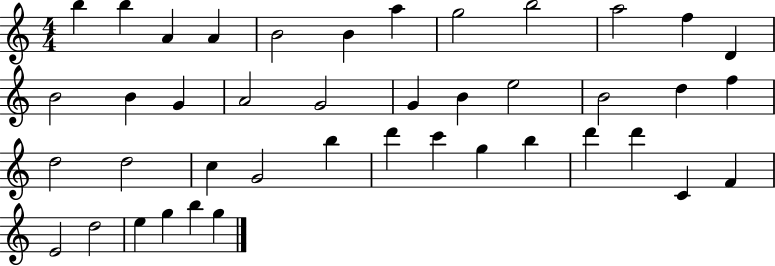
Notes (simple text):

B5/q B5/q A4/q A4/q B4/h B4/q A5/q G5/h B5/h A5/h F5/q D4/q B4/h B4/q G4/q A4/h G4/h G4/q B4/q E5/h B4/h D5/q F5/q D5/h D5/h C5/q G4/h B5/q D6/q C6/q G5/q B5/q D6/q D6/q C4/q F4/q E4/h D5/h E5/q G5/q B5/q G5/q